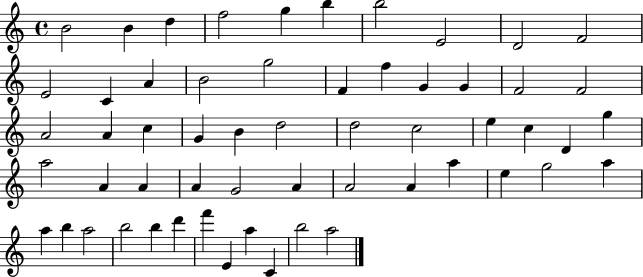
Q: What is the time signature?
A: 4/4